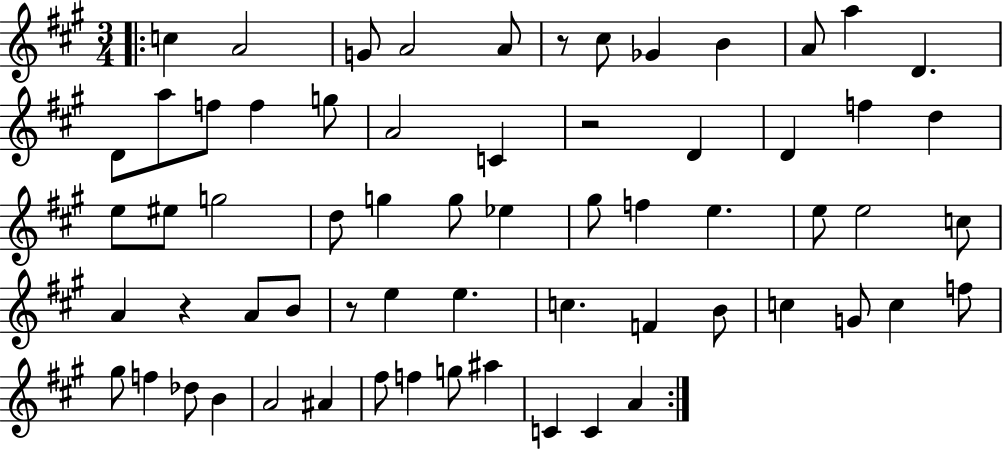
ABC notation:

X:1
T:
M:3/4
L:1/8
K:A
|: =c2 A4 | =G A4 A | z c _G2 B2 | A a2 D3 |
D a =f =f2 =g | A4 =C2 | z4 D2 | D2 =f2 d2 |
e ^e =g4 | d =g2 =g _e2 | g =f2 e3 | e e4 =c |
A2 z2 A B | z e2 e3 | =c3 =F2 B | =c2 =G =c2 =f |
g =f2 _d B2 | A4 ^A2 | f =f2 =g ^a2 | =C2 =C2 A2 :|